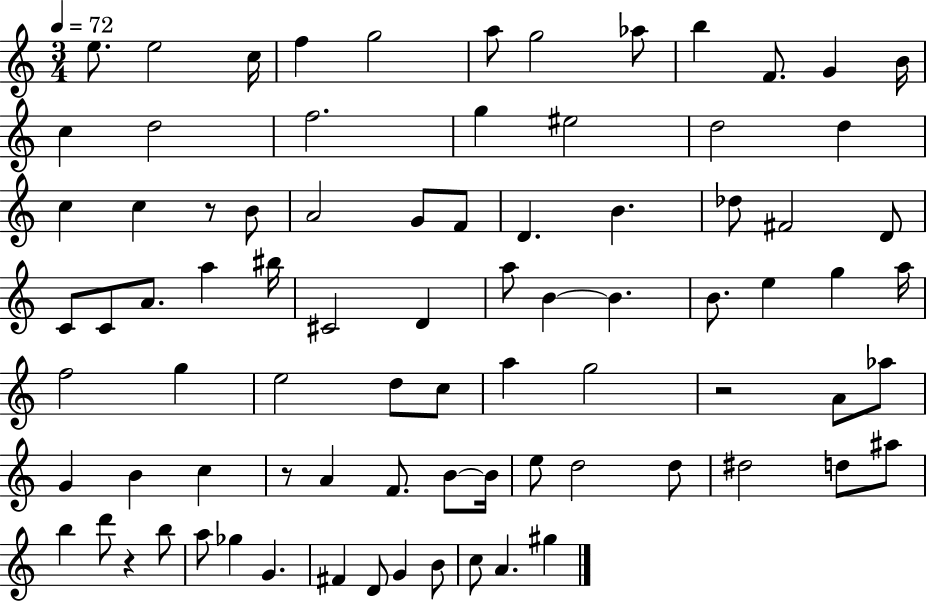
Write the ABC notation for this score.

X:1
T:
M:3/4
L:1/8
Q:1/4=72
K:C
e3/2 e4 c/2 | f2 g4 | a g4 _a | b2 F3/2 G2 B/2 |
c2 d4 | f6 | g2 ^e4 | d4 d2 |
c2 c2 z B | A4 G F | D3 B3 | _d ^F4 =D |
C C A3/2 a2 ^b/2 | ^C4 D2 | a B2- B3 | B3/2 e2 g2 a/2 |
f4 g2 | e4 d c | a2 g4 | z4 A _a |
G2 B2 c2 | z A2 F3/2 B- B/2 | e d4 d | ^d4 =d ^a |
b2 d' z2 b | a _g2 =G3 | ^F2 D G2 B | c A3 ^g2 |]